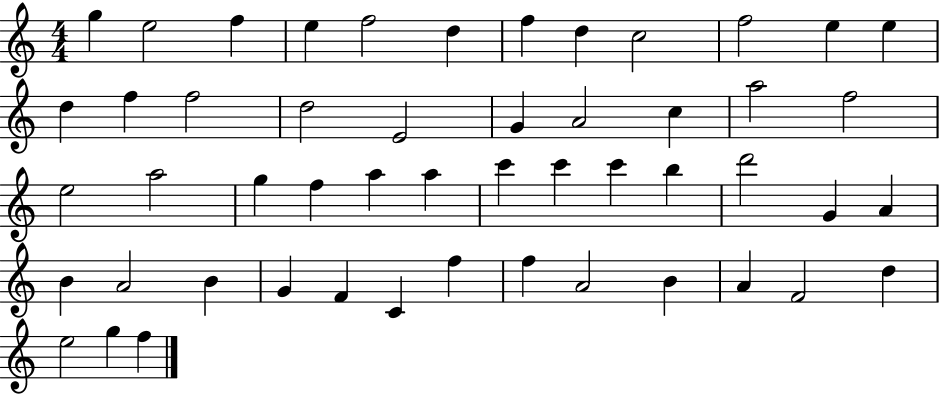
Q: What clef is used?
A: treble